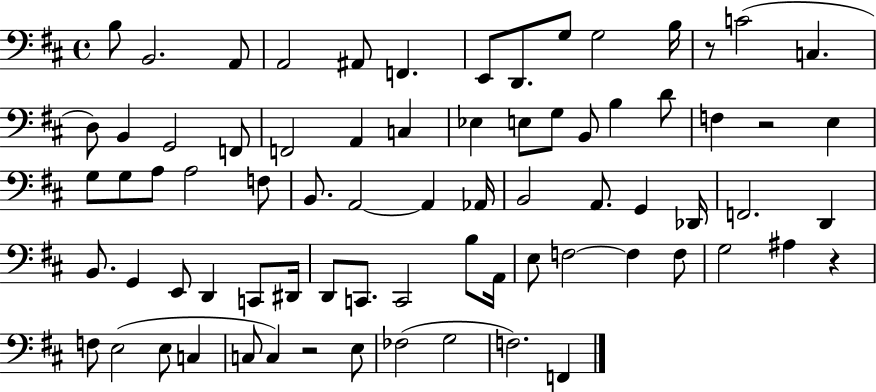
B3/e B2/h. A2/e A2/h A#2/e F2/q. E2/e D2/e. G3/e G3/h B3/s R/e C4/h C3/q. D3/e B2/q G2/h F2/e F2/h A2/q C3/q Eb3/q E3/e G3/e B2/e B3/q D4/e F3/q R/h E3/q G3/e G3/e A3/e A3/h F3/e B2/e. A2/h A2/q Ab2/s B2/h A2/e. G2/q Db2/s F2/h. D2/q B2/e. G2/q E2/e D2/q C2/e D#2/s D2/e C2/e. C2/h B3/e A2/s E3/e F3/h F3/q F3/e G3/h A#3/q R/q F3/e E3/h E3/e C3/q C3/e C3/q R/h E3/e Fb3/h G3/h F3/h. F2/q